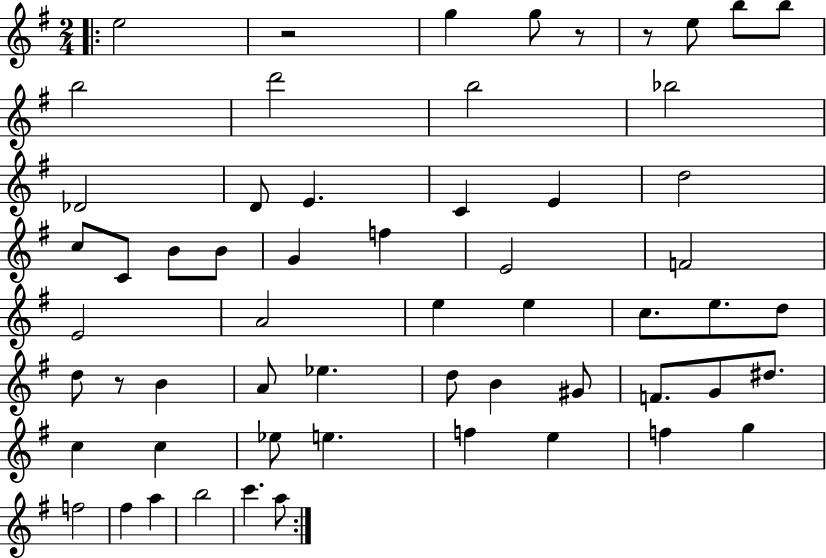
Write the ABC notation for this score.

X:1
T:
M:2/4
L:1/8
K:G
|: e4 | z4 | g2 g z | z e b b |
b4 | d'4 | b4 | _b4 |
_D4 | D E3 | C2 E2 | d4 |
c C B B | G2 =f2 | E4 | =F4 |
E4 | A4 | e2 e2 | c3/2 e3/2 d |
d z B2 | A _e3 | d B2 ^G | =F3/2 G ^d3/2 |
c2 c2 | _e =e3 | =f2 e2 | =f2 g2 |
=f4 | f2 a2 | b4 | c'3 a :|